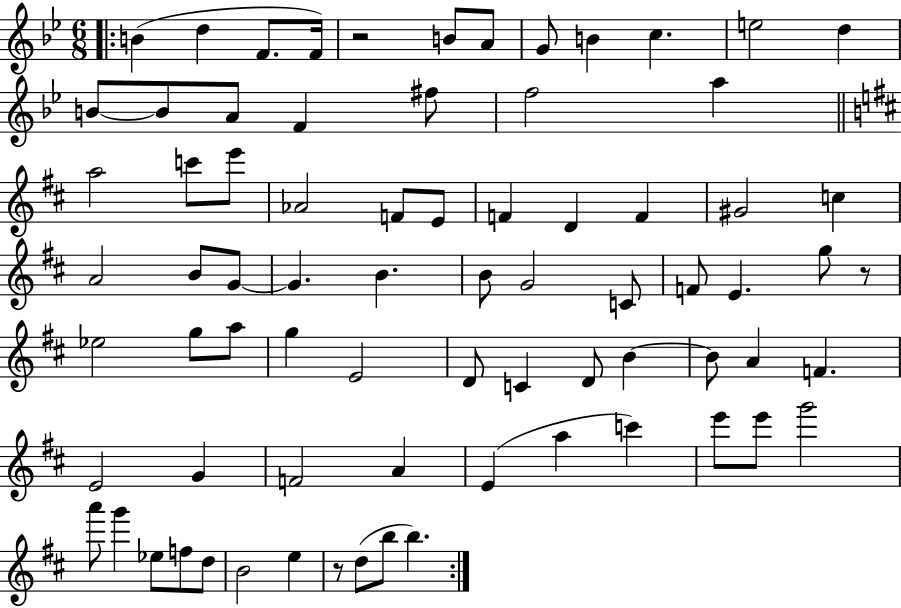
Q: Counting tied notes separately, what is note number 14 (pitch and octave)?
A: A4